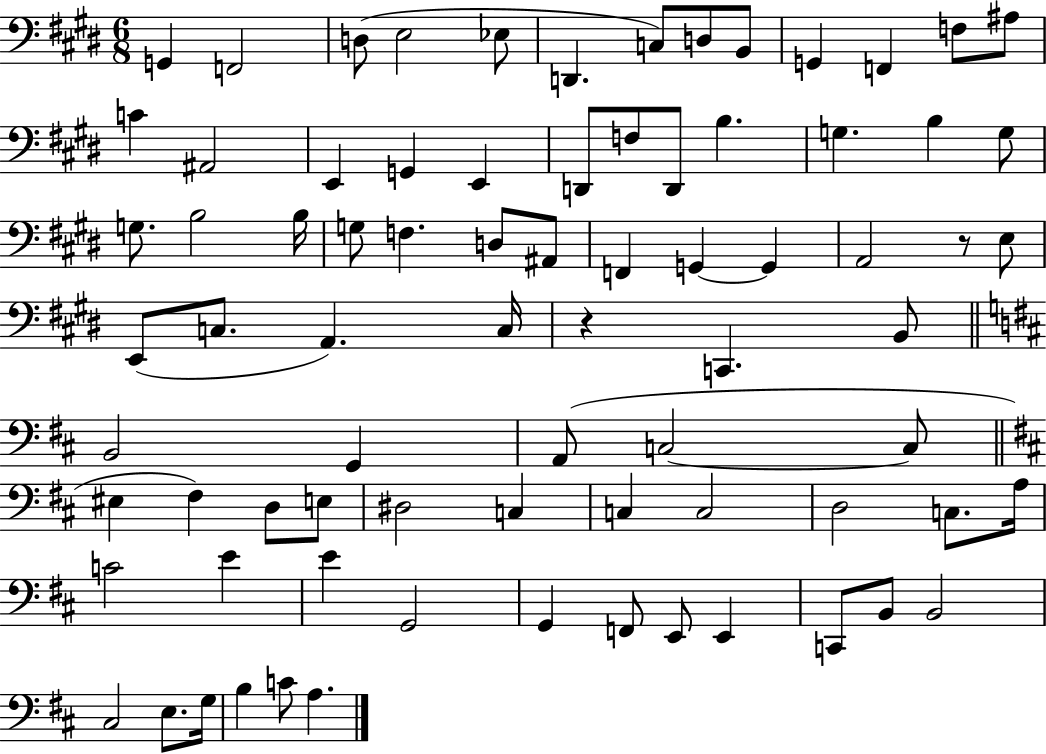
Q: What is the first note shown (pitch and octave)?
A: G2